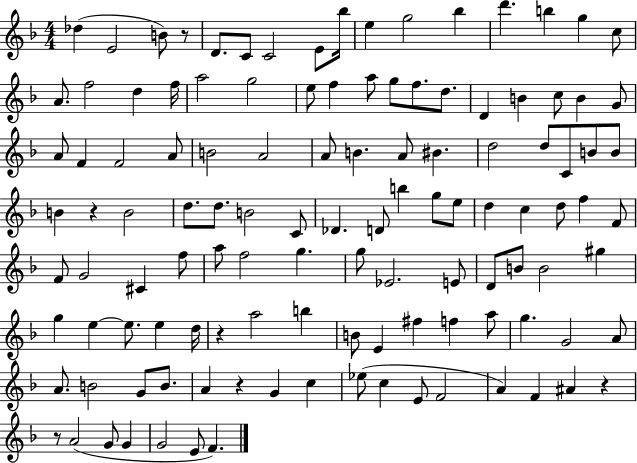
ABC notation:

X:1
T:
M:4/4
L:1/8
K:F
(_d2 E4 =B) z | D3/2 C C4 E b/2 | e2 g4 b2 | d'3 =b2 g2 c |
A3/2 f4 d2 f/2 | a4 g4 | e f2 a g f3/2 d3/2 | D2 =B2 c =B2 G |
A F2 F4 A | =B4 A4 | A =B3 A ^B3 | d4 d C =B =B |
=B2 z2 =B4 | d3/2 d3/2 =B4 C | _D3 =D =b2 g e | d2 c2 d f2 F |
F G4 ^C2 f | a f4 g3 | g _E6 =E | D =B =B4 ^g2 |
g2 e2- e3/2 e2 d/2 | z2 a4 =b2 | =B E2 ^f2 =f2 a | g3 G4 A |
A3/2 =B4 G =B3/2 | A2 z2 G2 c2 | (_e c2 =E F4 | A2) F2 ^A2 z2 |
z (A4 G G2 | G4 E F3) |]